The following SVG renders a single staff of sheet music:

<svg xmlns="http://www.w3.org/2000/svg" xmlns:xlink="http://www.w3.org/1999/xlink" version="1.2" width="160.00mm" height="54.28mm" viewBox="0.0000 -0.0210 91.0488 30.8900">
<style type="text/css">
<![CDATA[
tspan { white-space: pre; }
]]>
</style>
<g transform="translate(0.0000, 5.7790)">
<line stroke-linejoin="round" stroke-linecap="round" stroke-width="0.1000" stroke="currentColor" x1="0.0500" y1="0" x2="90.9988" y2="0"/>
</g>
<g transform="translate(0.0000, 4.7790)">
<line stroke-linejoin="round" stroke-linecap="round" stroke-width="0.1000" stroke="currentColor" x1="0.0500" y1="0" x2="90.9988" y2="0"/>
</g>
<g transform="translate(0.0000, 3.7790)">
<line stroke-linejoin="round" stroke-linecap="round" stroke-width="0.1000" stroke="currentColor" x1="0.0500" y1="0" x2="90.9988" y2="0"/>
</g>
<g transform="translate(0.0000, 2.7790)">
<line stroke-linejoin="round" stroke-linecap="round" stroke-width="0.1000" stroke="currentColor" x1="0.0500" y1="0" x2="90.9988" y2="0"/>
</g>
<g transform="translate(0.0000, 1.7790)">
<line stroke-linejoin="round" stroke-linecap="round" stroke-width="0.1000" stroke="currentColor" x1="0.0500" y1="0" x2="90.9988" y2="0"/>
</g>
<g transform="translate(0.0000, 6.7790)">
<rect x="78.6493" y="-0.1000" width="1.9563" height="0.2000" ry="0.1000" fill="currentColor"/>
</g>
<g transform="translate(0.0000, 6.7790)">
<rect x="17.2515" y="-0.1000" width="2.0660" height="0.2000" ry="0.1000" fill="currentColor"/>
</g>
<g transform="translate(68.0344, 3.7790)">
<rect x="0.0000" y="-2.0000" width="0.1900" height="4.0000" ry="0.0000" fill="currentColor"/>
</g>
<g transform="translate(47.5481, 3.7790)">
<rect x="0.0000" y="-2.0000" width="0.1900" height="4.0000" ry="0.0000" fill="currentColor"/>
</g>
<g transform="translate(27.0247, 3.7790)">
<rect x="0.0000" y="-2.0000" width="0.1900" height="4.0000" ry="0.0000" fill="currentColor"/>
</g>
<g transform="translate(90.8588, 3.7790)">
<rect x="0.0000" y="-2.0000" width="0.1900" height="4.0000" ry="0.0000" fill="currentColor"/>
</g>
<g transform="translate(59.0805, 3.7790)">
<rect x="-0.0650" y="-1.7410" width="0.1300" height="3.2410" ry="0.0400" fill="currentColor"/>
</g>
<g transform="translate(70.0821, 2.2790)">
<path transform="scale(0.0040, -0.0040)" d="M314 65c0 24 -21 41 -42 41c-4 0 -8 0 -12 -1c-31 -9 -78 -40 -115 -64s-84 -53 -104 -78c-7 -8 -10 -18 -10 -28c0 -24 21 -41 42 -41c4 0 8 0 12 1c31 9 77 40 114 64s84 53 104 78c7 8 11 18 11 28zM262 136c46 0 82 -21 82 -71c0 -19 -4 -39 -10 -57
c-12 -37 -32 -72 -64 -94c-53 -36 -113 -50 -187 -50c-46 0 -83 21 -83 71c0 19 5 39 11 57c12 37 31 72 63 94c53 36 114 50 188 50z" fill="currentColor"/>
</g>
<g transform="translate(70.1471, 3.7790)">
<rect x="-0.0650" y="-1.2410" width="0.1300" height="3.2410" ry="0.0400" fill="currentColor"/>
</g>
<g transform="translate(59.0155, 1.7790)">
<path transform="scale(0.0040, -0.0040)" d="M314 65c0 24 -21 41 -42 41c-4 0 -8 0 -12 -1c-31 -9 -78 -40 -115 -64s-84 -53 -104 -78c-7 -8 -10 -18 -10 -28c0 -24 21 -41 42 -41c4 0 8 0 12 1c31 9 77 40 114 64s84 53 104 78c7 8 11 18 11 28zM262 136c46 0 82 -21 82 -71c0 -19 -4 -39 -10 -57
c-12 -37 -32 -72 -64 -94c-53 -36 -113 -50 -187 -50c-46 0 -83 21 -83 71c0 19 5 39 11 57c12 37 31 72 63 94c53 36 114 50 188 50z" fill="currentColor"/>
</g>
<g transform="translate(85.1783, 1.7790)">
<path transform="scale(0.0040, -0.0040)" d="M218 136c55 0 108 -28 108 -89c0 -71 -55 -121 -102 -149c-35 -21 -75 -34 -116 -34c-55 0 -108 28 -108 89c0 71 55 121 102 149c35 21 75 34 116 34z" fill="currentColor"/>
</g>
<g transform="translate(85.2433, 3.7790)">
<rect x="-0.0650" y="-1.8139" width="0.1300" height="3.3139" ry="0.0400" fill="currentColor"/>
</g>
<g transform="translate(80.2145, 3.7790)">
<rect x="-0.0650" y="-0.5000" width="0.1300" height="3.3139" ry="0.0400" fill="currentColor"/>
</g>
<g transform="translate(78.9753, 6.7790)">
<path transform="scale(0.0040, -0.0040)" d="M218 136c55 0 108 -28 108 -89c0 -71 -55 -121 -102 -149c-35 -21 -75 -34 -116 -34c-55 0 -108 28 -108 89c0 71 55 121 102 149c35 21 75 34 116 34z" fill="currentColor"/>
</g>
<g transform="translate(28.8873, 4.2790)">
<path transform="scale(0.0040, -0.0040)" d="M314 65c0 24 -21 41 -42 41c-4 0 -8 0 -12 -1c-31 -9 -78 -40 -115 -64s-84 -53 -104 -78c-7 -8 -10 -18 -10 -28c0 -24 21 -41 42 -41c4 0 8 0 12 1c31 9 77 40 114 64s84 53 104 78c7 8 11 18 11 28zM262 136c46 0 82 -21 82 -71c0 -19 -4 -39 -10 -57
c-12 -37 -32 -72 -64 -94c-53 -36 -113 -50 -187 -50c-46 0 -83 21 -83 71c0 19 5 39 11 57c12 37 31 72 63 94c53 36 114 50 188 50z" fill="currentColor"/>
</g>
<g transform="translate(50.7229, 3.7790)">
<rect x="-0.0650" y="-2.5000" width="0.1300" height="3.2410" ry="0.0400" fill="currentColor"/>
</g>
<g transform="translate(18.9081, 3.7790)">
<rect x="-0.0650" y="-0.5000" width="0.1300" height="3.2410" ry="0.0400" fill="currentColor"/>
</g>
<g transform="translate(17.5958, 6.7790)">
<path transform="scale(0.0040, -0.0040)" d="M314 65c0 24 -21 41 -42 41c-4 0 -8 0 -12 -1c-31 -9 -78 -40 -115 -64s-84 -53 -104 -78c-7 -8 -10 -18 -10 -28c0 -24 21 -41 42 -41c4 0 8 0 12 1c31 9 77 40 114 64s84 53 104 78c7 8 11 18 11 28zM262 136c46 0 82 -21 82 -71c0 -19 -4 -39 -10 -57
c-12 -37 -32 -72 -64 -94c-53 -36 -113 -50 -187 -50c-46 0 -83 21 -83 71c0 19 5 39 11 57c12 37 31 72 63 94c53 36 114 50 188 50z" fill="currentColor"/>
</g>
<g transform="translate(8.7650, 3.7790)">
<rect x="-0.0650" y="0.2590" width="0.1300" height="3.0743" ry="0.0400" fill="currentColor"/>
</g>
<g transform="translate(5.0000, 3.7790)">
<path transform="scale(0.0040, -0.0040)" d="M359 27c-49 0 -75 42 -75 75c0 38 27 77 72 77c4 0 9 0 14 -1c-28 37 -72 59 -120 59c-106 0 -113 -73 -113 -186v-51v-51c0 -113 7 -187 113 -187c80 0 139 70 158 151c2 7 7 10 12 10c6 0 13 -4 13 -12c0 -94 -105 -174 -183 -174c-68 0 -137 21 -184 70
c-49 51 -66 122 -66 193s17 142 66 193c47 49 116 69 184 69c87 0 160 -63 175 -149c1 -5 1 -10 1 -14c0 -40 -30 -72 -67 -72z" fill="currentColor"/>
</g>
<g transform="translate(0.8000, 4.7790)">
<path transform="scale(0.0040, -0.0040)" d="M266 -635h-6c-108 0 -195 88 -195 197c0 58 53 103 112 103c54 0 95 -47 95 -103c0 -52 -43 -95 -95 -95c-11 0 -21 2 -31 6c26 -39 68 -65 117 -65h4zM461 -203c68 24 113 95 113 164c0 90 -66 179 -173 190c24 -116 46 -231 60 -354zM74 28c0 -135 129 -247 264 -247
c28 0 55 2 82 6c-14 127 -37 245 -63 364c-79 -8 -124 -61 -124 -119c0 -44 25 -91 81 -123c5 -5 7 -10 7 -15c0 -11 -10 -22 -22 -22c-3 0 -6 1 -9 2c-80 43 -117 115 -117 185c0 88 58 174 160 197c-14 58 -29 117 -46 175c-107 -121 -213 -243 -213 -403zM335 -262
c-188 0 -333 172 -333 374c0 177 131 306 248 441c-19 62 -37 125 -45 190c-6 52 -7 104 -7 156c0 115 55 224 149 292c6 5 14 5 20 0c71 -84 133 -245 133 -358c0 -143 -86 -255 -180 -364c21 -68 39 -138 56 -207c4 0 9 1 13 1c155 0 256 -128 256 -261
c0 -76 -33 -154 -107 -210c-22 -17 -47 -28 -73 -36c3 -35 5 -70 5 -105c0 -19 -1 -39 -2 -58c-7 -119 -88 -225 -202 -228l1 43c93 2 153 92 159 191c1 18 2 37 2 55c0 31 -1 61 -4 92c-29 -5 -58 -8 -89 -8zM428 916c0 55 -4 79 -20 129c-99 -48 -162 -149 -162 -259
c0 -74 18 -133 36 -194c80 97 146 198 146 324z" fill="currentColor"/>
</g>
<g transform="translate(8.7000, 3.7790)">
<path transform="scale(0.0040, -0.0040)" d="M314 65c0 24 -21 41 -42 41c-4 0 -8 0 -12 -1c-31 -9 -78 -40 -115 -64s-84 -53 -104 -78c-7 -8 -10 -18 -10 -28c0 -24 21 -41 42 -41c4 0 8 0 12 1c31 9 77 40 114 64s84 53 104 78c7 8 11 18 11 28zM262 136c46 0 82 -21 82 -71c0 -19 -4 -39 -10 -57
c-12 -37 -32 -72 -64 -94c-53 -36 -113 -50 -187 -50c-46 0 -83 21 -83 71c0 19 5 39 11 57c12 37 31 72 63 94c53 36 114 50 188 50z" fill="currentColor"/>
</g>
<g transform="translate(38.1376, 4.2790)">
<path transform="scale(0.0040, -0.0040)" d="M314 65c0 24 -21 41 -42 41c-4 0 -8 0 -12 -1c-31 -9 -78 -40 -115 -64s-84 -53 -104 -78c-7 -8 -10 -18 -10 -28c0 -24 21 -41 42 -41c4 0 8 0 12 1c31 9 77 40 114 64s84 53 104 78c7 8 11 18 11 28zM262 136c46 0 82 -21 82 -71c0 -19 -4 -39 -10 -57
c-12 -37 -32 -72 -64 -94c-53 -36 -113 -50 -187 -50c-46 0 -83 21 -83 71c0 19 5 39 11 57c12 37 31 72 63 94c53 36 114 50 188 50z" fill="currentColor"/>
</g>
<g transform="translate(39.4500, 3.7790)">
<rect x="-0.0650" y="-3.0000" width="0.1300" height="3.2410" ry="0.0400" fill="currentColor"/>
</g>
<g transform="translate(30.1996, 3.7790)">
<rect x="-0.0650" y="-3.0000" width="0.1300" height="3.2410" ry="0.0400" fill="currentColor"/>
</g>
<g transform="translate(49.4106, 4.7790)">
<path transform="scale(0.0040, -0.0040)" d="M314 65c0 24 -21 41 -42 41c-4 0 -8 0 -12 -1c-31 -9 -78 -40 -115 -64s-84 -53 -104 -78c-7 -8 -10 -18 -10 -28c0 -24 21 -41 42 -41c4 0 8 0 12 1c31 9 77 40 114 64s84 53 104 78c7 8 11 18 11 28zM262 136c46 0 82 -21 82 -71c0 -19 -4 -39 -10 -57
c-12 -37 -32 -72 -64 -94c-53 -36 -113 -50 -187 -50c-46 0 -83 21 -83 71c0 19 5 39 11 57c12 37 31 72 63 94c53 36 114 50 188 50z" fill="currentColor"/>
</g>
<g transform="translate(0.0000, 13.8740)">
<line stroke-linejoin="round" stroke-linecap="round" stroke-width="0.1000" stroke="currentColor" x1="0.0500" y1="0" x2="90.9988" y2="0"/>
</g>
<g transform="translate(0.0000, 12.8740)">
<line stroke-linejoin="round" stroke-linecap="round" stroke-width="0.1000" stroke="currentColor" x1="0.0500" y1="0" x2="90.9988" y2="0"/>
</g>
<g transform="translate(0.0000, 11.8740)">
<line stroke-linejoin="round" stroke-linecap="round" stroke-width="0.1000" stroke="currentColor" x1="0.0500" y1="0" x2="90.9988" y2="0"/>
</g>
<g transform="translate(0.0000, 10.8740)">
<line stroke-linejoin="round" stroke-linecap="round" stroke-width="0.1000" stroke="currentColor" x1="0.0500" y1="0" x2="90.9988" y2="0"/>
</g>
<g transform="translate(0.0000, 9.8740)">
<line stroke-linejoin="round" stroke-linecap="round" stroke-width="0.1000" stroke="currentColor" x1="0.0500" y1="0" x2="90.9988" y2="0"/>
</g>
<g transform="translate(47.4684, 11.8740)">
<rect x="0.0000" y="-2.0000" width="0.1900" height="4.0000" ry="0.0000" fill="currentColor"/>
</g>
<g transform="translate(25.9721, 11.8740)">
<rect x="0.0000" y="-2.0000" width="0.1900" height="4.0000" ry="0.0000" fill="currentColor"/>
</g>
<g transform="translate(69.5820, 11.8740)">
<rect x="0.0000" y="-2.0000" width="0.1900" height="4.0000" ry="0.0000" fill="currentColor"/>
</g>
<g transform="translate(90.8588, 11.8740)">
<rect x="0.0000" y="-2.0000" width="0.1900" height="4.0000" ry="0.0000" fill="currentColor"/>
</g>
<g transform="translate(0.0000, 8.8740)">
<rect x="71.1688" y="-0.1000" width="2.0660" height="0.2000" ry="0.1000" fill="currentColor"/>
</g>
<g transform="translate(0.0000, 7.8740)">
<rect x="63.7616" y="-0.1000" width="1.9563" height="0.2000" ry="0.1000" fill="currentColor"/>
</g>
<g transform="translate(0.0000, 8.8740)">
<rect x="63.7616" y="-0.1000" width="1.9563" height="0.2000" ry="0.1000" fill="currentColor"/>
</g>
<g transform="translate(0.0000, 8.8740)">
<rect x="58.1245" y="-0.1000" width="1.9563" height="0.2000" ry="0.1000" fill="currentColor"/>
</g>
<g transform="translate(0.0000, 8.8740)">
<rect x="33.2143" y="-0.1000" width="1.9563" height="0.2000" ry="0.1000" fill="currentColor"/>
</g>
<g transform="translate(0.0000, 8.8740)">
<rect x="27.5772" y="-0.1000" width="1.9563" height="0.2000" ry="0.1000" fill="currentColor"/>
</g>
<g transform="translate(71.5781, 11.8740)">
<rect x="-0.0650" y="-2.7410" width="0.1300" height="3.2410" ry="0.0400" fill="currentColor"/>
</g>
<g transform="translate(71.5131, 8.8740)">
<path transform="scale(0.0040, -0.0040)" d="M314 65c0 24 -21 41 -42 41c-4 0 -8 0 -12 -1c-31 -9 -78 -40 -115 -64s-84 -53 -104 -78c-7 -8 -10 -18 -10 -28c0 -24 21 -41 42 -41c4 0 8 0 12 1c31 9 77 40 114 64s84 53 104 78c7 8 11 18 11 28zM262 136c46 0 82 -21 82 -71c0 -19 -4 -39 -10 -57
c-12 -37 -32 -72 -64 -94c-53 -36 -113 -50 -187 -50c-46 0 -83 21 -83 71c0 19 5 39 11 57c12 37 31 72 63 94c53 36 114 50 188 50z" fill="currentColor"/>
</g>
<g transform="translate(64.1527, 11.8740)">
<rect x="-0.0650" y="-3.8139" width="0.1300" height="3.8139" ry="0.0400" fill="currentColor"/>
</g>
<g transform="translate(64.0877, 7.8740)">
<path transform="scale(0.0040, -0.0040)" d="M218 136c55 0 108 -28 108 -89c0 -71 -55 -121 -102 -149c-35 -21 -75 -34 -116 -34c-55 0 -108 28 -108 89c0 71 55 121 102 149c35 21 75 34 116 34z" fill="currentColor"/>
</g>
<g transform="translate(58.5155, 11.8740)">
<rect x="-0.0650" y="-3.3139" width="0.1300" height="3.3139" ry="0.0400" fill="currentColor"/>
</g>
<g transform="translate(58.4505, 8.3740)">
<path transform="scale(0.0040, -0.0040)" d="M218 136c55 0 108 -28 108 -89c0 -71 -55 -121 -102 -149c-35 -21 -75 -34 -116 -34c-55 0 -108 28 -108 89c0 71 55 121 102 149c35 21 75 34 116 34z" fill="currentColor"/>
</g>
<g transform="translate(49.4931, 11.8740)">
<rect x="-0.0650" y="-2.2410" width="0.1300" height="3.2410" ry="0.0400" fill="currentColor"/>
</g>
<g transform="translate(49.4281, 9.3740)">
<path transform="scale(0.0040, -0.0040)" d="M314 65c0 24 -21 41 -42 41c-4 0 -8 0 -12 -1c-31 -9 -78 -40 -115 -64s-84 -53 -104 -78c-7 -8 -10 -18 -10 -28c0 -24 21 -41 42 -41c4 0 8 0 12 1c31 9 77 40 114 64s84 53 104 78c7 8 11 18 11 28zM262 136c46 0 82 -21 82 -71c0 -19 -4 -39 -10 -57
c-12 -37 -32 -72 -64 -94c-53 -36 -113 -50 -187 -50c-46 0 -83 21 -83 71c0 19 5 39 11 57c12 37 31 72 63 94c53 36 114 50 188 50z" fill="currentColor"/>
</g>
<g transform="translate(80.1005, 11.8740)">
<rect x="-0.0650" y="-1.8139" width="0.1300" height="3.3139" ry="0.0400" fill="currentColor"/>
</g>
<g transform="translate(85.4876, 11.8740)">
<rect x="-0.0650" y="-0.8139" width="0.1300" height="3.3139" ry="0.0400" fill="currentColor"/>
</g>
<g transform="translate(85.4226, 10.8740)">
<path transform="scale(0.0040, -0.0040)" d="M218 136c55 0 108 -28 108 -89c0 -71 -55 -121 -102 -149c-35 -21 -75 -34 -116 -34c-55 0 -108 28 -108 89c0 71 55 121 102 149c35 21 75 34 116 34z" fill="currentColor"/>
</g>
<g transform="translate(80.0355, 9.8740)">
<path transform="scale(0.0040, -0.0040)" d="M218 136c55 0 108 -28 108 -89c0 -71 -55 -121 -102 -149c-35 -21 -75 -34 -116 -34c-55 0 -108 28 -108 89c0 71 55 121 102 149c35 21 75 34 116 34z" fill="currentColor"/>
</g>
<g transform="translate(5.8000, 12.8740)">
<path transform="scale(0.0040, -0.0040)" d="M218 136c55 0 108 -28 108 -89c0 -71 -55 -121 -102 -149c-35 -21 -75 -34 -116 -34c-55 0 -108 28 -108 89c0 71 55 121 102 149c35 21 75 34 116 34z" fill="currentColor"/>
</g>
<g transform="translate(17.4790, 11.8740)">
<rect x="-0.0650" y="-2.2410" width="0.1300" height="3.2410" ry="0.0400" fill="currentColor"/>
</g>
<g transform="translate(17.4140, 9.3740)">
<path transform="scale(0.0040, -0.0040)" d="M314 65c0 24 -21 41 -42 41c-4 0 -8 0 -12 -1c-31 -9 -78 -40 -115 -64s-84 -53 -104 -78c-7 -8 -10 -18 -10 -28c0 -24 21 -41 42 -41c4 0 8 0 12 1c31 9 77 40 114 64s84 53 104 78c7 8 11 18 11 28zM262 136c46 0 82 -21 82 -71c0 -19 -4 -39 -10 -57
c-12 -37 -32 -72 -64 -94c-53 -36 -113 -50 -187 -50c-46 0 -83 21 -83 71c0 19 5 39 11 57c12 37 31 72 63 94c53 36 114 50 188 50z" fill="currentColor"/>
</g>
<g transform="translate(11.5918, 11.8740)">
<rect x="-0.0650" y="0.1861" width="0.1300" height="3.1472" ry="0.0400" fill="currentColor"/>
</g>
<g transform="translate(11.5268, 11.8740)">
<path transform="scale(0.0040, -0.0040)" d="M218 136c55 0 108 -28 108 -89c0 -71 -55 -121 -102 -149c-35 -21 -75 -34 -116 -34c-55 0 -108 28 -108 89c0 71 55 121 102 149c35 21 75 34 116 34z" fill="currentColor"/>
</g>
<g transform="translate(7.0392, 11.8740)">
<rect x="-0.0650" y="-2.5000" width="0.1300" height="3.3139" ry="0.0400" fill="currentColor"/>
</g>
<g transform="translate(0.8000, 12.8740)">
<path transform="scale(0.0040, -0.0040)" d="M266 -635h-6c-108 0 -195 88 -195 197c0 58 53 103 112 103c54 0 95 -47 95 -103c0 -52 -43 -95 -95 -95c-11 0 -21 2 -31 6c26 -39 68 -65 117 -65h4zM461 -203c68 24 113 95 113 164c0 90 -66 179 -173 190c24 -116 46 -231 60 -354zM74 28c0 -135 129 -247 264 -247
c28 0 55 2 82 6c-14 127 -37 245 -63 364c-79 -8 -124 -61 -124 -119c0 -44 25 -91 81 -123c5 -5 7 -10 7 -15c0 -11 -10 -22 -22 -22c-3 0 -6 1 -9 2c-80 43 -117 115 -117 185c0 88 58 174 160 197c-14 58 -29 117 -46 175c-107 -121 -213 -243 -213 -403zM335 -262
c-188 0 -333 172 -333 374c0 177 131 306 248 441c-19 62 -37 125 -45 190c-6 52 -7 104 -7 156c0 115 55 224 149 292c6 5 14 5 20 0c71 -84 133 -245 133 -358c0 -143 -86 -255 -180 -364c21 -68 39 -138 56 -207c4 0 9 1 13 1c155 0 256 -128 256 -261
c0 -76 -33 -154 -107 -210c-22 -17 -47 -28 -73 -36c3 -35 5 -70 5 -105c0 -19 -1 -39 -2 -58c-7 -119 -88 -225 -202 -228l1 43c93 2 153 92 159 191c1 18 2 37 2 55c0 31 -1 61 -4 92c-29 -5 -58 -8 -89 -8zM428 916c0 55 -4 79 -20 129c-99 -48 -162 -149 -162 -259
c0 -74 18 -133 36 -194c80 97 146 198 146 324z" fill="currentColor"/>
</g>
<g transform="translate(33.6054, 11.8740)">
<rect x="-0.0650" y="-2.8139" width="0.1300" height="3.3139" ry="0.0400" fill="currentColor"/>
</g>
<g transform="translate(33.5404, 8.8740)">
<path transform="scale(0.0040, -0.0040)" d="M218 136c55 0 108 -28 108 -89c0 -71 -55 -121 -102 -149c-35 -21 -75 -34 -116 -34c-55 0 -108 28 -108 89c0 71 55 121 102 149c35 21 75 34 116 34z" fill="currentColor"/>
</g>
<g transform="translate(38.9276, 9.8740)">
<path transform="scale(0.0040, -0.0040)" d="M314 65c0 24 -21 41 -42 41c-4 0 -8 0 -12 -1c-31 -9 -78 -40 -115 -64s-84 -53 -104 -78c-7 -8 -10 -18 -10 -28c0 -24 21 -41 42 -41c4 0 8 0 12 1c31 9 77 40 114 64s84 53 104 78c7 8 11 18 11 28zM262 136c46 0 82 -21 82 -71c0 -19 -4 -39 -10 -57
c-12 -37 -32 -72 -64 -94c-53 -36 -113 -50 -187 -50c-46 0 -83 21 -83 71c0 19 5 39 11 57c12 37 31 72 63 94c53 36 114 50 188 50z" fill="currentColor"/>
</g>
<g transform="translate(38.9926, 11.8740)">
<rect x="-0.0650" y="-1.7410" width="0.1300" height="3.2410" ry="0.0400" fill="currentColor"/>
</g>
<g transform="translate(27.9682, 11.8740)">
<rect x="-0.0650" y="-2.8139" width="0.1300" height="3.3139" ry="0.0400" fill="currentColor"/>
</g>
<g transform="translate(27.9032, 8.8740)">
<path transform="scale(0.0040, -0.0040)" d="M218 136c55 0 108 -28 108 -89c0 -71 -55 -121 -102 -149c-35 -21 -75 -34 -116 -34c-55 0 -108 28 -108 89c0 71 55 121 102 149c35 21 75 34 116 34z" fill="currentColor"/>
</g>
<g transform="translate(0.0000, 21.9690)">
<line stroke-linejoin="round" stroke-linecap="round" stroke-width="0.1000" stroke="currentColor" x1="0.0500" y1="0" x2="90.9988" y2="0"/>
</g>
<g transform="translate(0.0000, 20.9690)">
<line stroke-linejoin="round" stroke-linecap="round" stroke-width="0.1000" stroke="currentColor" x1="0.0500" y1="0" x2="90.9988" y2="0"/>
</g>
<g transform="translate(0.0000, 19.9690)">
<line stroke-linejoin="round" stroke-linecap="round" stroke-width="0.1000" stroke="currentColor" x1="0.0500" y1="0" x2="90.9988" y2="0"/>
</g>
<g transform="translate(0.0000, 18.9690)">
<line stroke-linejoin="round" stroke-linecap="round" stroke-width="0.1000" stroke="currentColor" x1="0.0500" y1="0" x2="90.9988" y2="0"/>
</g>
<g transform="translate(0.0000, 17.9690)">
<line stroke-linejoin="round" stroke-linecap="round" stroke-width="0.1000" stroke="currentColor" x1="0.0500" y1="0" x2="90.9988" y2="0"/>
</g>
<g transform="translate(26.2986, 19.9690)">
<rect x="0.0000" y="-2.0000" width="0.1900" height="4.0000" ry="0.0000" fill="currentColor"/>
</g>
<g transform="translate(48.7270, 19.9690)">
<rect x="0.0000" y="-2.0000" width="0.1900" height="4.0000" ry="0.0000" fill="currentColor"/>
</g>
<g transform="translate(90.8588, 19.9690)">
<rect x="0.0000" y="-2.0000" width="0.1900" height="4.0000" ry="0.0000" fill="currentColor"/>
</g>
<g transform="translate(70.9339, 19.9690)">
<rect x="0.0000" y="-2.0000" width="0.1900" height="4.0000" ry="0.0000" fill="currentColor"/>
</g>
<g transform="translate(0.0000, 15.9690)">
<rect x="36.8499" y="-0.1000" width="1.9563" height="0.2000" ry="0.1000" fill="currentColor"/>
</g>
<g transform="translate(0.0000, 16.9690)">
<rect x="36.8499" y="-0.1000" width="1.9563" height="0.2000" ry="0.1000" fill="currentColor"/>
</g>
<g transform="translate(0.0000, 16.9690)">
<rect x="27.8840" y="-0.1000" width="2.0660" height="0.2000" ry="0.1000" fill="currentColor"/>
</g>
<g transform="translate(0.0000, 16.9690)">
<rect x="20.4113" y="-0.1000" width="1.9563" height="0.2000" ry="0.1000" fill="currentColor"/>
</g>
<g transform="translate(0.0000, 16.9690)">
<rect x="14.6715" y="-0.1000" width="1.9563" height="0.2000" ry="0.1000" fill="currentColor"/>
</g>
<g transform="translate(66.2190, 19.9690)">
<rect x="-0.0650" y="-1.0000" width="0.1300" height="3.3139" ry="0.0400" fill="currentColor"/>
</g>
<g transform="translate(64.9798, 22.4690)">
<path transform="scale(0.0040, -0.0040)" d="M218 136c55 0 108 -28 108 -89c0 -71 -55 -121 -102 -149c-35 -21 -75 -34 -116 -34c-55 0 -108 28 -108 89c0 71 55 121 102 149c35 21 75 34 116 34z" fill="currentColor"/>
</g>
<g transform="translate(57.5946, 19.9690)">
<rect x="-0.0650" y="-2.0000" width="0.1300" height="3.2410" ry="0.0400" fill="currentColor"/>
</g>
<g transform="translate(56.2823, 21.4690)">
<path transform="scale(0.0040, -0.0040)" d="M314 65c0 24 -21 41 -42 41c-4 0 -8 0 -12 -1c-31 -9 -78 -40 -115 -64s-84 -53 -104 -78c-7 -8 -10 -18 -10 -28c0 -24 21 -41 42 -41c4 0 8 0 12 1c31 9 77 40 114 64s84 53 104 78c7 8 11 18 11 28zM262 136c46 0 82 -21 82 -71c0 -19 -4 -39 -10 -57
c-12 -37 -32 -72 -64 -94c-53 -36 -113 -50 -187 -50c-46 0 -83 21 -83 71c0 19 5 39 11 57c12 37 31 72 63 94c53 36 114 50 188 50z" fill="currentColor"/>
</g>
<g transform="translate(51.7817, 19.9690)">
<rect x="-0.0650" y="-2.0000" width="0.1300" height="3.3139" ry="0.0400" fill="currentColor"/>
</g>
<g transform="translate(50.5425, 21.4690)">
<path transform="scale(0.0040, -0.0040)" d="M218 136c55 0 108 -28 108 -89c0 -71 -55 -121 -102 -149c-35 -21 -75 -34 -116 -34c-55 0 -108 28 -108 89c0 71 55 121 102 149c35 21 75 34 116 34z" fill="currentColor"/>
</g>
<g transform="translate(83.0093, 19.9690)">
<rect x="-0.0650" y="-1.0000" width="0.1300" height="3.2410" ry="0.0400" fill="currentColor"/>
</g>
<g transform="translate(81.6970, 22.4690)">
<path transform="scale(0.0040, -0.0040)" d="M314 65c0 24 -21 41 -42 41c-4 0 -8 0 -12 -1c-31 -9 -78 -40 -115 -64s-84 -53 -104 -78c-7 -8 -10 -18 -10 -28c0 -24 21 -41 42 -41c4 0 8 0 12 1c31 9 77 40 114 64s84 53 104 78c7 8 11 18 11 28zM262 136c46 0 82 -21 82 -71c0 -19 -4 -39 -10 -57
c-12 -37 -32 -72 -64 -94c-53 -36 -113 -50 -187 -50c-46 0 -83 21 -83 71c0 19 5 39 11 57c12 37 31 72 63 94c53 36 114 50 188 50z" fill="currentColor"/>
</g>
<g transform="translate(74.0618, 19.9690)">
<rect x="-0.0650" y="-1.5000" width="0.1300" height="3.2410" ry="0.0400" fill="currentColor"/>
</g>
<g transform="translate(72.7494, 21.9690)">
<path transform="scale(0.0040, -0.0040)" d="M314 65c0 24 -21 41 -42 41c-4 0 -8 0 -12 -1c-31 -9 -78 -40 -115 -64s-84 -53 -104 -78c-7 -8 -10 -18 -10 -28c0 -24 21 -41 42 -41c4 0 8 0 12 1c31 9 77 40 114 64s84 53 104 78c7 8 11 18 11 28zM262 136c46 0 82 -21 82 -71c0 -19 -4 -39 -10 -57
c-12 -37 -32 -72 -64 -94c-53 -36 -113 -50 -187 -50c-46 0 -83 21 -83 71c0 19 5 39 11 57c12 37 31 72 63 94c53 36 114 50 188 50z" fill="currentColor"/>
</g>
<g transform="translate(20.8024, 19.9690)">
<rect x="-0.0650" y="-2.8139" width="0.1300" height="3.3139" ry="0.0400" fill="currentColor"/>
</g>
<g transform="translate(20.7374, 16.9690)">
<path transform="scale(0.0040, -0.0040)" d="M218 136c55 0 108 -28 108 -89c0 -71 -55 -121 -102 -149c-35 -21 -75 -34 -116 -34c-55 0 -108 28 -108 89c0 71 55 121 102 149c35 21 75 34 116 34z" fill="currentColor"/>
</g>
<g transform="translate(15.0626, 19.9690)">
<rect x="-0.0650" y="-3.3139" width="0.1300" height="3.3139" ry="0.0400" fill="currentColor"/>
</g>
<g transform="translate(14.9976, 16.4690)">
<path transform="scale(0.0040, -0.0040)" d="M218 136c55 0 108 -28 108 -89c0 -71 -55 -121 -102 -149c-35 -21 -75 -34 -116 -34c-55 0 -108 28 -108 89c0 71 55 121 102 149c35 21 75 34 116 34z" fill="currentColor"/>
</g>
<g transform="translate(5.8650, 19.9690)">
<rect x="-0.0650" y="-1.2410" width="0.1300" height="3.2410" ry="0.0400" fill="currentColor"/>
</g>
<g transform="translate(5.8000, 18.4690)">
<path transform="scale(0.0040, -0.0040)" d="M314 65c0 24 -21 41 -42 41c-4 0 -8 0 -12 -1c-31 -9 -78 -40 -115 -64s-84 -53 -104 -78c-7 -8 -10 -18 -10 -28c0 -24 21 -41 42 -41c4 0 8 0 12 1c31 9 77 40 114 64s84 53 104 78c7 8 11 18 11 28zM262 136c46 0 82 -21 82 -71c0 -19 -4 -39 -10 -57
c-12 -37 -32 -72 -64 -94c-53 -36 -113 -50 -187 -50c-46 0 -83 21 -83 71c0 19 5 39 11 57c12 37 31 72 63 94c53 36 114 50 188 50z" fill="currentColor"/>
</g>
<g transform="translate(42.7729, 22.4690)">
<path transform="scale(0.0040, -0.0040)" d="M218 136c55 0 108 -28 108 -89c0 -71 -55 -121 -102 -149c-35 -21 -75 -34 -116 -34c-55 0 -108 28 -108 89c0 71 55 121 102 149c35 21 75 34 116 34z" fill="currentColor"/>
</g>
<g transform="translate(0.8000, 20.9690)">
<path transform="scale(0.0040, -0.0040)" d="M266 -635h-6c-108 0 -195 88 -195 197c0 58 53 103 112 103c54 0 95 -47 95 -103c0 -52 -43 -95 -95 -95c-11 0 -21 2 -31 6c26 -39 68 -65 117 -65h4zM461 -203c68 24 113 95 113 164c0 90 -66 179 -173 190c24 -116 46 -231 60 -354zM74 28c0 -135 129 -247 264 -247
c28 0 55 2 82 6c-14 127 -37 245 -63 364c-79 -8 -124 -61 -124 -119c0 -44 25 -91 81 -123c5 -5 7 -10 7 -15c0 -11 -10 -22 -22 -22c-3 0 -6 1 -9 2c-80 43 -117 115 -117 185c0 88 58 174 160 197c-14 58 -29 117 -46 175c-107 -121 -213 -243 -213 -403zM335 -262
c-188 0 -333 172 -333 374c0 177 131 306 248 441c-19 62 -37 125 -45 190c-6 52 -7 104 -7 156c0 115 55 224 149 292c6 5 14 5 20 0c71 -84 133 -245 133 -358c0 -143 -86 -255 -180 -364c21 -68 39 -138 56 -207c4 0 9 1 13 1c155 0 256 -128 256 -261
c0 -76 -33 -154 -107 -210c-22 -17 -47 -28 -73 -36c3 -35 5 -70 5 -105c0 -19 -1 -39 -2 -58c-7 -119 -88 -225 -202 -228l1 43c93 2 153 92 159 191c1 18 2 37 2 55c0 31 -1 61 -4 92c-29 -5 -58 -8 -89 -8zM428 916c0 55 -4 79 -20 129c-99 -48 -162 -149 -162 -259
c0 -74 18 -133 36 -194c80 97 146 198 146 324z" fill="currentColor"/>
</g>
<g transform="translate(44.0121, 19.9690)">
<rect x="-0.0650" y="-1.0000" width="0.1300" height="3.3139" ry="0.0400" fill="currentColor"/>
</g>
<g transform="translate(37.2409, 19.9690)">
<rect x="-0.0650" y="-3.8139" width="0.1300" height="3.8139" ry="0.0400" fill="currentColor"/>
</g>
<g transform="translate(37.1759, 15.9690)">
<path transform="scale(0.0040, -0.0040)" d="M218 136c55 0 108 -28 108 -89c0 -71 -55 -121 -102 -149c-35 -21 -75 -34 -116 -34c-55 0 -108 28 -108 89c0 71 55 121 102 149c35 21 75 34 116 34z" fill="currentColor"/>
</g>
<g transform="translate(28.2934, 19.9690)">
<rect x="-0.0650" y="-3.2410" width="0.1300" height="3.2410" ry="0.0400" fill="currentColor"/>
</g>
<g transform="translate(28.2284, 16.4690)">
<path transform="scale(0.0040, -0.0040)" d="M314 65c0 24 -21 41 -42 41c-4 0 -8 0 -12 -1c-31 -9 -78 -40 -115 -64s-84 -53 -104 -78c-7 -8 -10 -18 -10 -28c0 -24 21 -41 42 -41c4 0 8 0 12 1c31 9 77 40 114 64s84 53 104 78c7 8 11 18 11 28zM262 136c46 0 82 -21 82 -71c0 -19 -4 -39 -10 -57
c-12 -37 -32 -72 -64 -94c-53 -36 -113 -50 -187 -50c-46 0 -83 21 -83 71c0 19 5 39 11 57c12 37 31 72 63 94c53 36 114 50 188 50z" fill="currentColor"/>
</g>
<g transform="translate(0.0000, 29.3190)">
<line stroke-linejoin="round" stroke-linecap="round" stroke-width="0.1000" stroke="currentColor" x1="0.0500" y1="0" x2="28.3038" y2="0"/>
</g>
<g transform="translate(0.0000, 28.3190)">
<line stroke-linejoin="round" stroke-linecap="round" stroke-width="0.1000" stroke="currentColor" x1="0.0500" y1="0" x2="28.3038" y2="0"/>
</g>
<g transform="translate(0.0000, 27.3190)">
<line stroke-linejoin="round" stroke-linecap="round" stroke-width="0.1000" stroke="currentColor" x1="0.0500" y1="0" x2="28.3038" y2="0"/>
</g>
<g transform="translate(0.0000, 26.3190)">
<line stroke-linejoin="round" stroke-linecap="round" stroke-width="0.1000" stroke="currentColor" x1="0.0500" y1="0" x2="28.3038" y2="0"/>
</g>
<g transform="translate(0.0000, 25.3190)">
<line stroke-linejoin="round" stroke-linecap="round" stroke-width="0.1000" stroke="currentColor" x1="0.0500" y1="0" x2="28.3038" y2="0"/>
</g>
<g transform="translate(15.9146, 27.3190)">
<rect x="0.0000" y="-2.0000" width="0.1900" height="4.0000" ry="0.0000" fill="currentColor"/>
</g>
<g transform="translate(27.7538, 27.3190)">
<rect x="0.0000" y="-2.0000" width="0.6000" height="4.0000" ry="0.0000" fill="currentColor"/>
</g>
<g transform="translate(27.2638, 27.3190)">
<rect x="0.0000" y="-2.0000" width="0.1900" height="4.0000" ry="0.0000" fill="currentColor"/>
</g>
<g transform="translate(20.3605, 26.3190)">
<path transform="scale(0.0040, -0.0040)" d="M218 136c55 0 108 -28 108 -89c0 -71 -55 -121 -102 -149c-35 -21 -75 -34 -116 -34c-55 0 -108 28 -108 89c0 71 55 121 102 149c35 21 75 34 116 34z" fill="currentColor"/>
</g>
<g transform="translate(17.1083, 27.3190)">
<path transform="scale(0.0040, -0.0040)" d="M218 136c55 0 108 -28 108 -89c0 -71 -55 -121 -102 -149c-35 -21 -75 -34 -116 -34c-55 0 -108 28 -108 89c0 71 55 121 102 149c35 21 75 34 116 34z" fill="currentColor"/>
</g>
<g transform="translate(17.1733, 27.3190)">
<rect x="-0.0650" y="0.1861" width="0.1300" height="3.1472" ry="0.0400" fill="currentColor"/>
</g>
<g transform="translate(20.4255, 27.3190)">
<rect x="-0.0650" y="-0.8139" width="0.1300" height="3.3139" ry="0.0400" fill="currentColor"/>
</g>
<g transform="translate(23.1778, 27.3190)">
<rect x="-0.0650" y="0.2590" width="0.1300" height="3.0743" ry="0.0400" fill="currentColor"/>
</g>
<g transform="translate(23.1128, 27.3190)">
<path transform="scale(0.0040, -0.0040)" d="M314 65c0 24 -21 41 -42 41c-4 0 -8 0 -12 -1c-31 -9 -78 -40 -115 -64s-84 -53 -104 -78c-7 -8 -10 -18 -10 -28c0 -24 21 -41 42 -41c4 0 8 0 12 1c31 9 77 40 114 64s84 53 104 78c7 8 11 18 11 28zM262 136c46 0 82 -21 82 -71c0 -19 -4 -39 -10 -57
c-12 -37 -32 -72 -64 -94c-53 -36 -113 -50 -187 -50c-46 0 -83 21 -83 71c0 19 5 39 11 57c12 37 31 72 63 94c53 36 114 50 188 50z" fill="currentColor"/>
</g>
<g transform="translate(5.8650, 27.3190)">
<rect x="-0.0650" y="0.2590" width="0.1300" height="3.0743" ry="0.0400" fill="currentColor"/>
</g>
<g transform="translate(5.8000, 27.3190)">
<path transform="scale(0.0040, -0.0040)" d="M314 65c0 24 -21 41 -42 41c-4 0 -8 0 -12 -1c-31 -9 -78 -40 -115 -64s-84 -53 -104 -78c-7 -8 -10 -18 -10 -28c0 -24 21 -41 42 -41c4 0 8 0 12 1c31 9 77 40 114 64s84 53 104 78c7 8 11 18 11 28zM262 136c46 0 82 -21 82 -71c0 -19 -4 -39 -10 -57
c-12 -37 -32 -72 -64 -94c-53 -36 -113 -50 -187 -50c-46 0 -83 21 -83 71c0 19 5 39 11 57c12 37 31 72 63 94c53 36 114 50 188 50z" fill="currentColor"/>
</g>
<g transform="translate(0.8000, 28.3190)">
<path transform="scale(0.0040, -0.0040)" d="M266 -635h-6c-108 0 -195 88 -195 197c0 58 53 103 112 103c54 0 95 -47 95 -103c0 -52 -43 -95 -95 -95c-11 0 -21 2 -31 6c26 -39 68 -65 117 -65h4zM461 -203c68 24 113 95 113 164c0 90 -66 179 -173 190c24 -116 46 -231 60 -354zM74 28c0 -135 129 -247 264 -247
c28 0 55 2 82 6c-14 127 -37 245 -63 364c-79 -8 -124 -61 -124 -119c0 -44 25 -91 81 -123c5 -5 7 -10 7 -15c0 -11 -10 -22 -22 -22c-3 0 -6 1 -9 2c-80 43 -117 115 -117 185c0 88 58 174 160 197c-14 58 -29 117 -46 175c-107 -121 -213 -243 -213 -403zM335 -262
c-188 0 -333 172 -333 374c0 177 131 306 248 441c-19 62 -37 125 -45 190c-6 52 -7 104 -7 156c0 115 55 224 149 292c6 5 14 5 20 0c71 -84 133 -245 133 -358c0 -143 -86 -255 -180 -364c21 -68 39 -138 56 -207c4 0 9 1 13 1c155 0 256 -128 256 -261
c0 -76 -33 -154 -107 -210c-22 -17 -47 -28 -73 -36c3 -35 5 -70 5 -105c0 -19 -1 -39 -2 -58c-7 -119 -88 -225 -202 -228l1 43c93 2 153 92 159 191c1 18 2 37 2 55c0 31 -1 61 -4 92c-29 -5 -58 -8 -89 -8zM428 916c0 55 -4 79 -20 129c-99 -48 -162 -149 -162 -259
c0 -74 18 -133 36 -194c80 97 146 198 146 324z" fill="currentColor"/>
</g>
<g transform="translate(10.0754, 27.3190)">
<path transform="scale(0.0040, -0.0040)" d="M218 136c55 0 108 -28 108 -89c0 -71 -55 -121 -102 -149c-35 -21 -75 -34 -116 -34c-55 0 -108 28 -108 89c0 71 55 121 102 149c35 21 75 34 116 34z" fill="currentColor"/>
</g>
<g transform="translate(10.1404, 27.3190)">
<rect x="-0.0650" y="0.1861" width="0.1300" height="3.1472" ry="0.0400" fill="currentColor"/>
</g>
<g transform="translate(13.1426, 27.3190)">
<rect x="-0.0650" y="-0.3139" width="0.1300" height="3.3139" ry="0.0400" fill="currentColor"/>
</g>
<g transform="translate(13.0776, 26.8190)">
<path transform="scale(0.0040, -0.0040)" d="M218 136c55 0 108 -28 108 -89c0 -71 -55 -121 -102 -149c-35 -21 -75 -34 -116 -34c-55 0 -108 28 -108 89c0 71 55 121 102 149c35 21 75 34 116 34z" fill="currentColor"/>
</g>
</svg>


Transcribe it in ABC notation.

X:1
T:
M:C
L:1/8
K:C
B4 C4 | A4 A4 | G4 f4 | e4 C2 f2 |
G2 B2 g4 | a2 a2 f4 | g4 b2 c'2 | a4 f2 d2 |
e4 b2 a2 | b4 c'2 D2 | F2 F4 D2 | E4 D4 |
B4 B2 c2 | B2 d2 B4 |]